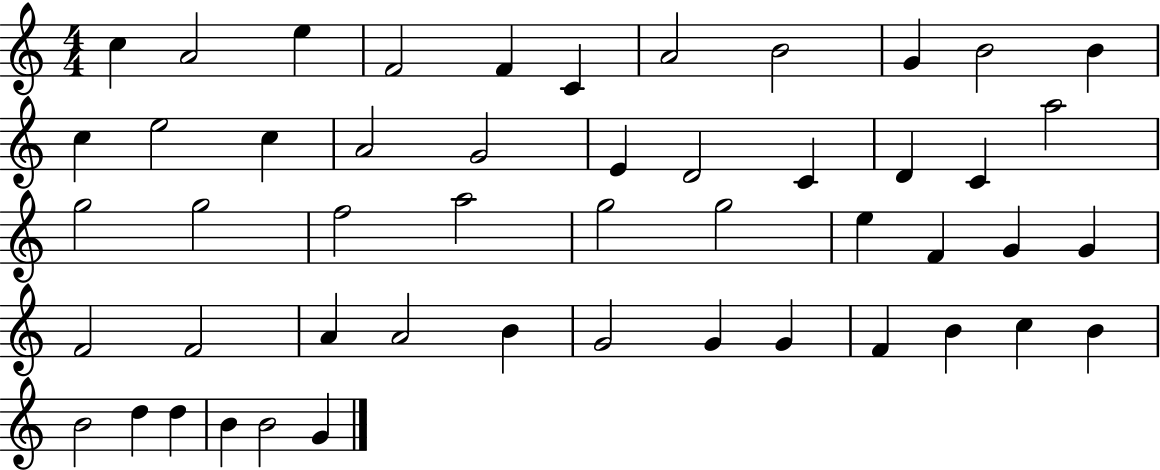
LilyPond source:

{
  \clef treble
  \numericTimeSignature
  \time 4/4
  \key c \major
  c''4 a'2 e''4 | f'2 f'4 c'4 | a'2 b'2 | g'4 b'2 b'4 | \break c''4 e''2 c''4 | a'2 g'2 | e'4 d'2 c'4 | d'4 c'4 a''2 | \break g''2 g''2 | f''2 a''2 | g''2 g''2 | e''4 f'4 g'4 g'4 | \break f'2 f'2 | a'4 a'2 b'4 | g'2 g'4 g'4 | f'4 b'4 c''4 b'4 | \break b'2 d''4 d''4 | b'4 b'2 g'4 | \bar "|."
}